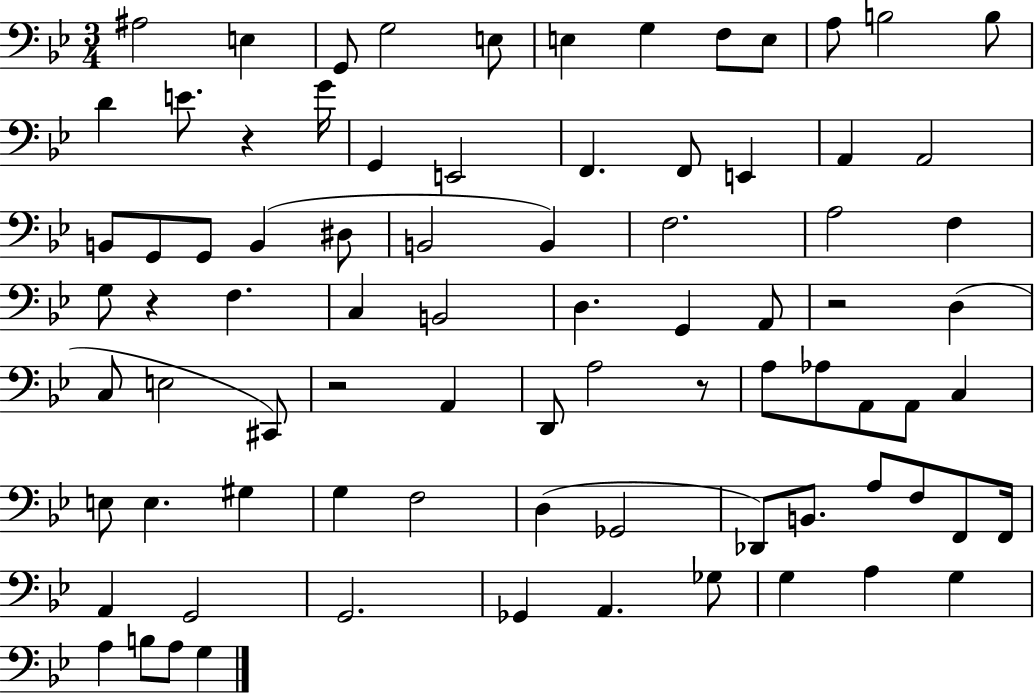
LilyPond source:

{
  \clef bass
  \numericTimeSignature
  \time 3/4
  \key bes \major
  ais2 e4 | g,8 g2 e8 | e4 g4 f8 e8 | a8 b2 b8 | \break d'4 e'8. r4 g'16 | g,4 e,2 | f,4. f,8 e,4 | a,4 a,2 | \break b,8 g,8 g,8 b,4( dis8 | b,2 b,4) | f2. | a2 f4 | \break g8 r4 f4. | c4 b,2 | d4. g,4 a,8 | r2 d4( | \break c8 e2 cis,8) | r2 a,4 | d,8 a2 r8 | a8 aes8 a,8 a,8 c4 | \break e8 e4. gis4 | g4 f2 | d4( ges,2 | des,8) b,8. a8 f8 f,8 f,16 | \break a,4 g,2 | g,2. | ges,4 a,4. ges8 | g4 a4 g4 | \break a4 b8 a8 g4 | \bar "|."
}